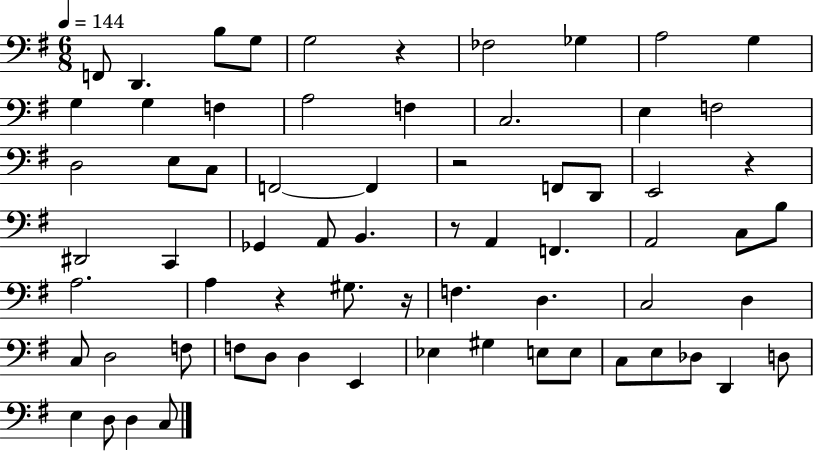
{
  \clef bass
  \numericTimeSignature
  \time 6/8
  \key g \major
  \tempo 4 = 144
  f,8 d,4. b8 g8 | g2 r4 | fes2 ges4 | a2 g4 | \break g4 g4 f4 | a2 f4 | c2. | e4 f2 | \break d2 e8 c8 | f,2~ f,4 | r2 f,8 d,8 | e,2 r4 | \break dis,2 c,4 | ges,4 a,8 b,4. | r8 a,4 f,4. | a,2 c8 b8 | \break a2. | a4 r4 gis8. r16 | f4. d4. | c2 d4 | \break c8 d2 f8 | f8 d8 d4 e,4 | ees4 gis4 e8 e8 | c8 e8 des8 d,4 d8 | \break e4 d8 d4 c8 | \bar "|."
}